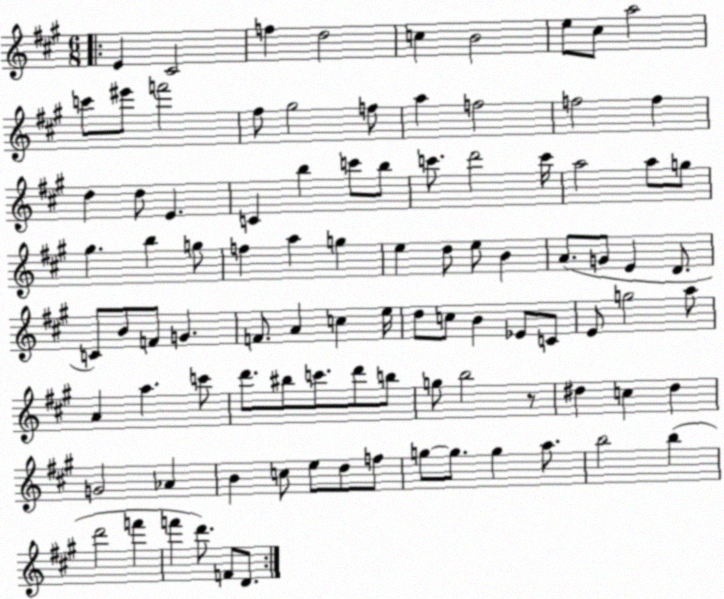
X:1
T:
M:6/8
L:1/8
K:A
|: E2 C4 | =f2 d4 | =c2 B4 | e c a4 |
=c' ^e' =f'4 | f g4 =f | a2 =f4 | =f4 =f2 |
d2 d E3 | =C2 b2 =c' b | =c'3/2 d'4 =c'/2 | a4 a =g |
g3 b2 =g | =f2 a2 =g2 | e2 d e B2 | (A3/2 =G E2 D3/2 |
=C) B =F =G3 | =F3/2 A2 =c2 e/2 | d =c B2 _E =C | E =g4 a |
A2 a3 =c' | d'3/2 ^b =c'3/2 d' =b | =g b4 z | ^d2 =c2 ^d2 |
=G4 _A2 | B2 =c e d =f | =g- =g3/2 =g2 a3/2 | b4 (b2 |
d'4 =f'2 | =f'2 d'3/2) =F D3/2 :|